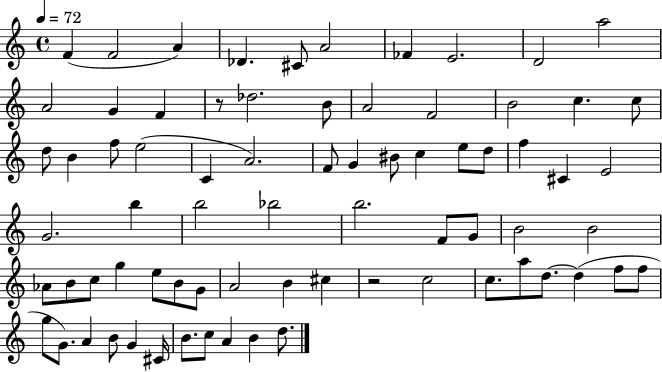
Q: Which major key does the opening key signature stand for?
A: C major